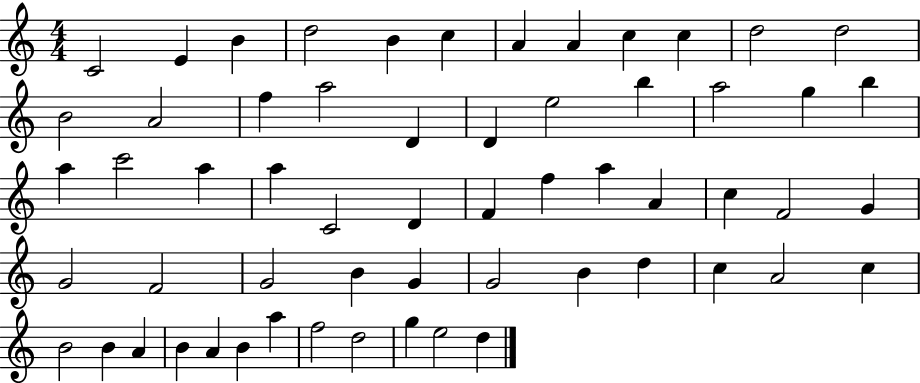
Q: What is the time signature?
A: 4/4